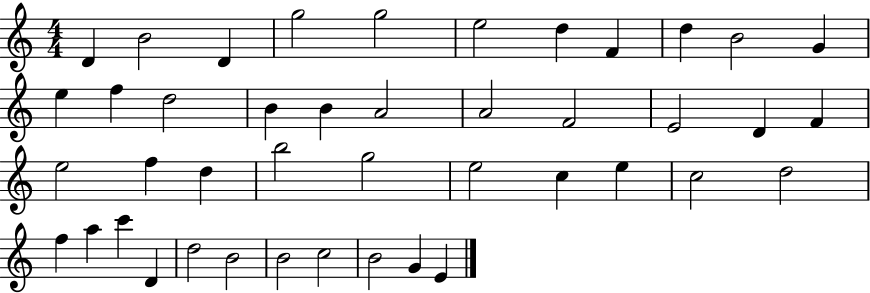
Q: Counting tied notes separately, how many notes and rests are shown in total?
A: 43